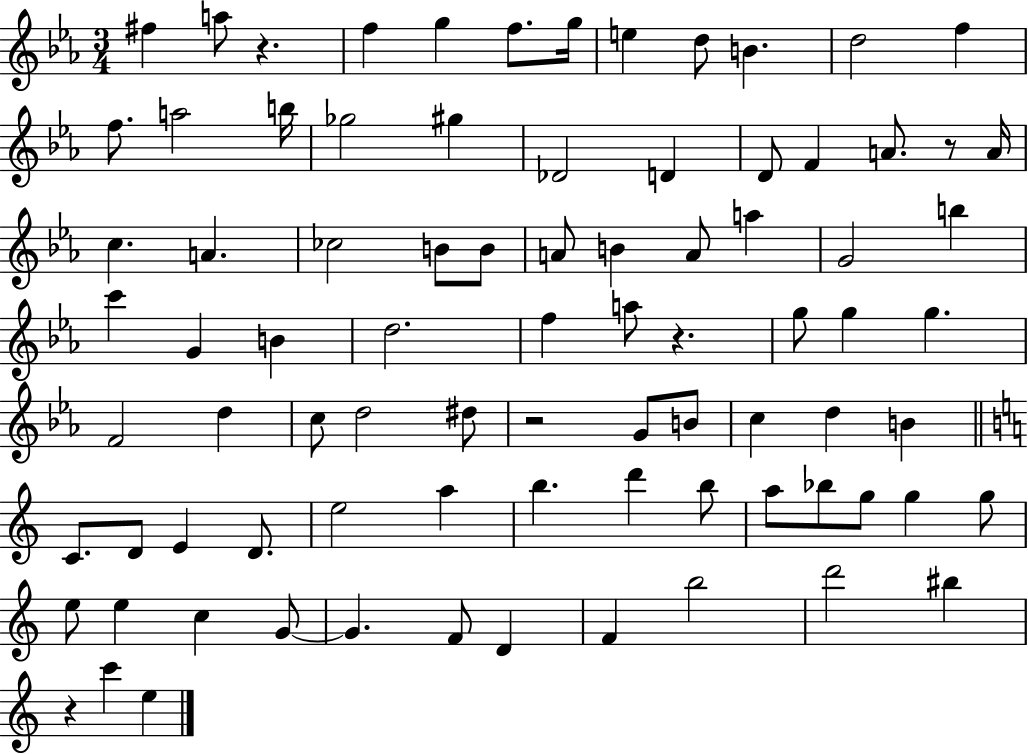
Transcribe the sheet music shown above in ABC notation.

X:1
T:
M:3/4
L:1/8
K:Eb
^f2 =a z3 | f2 g2 f3/2 g/2 | =e2 d =B3 | d4 f2 |
f3/2 =a4 =b/2 | _g4 ^g2 | _D4 =D2 | D F2 =A3/2 z =A/2 |
c3 =A3 | _c4 =B =B | =A =B2 =A =a2 | G4 =b2 |
c'2 G2 =B2 | d6 | f2 =a z3 | g g2 g3 |
F4 d2 | c d4 ^d | z4 G =B | c2 d2 =B2 ||
K:Am
C3/2 D E2 D3/2 | e4 a2 | b3 d'2 b | a _b g g2 g |
e e2 c2 G- | G3 F D2 | F2 b4 | d'4 ^b2 |
z2 c'2 e2 |]